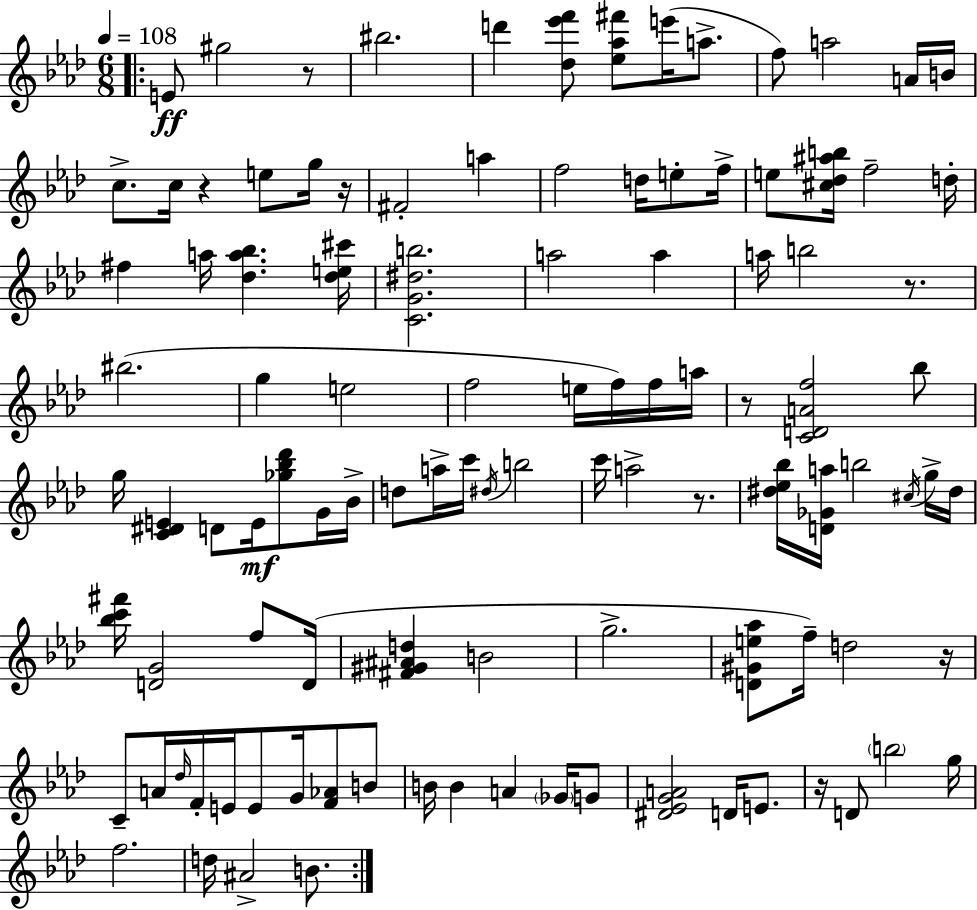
E4/e G#5/h R/e B#5/h. D6/q [Db5,Eb6,F6]/e [Eb5,Ab5,F#6]/e E6/s A5/e. F5/e A5/h A4/s B4/s C5/e. C5/s R/q E5/e G5/s R/s F#4/h A5/q F5/h D5/s E5/e F5/s E5/e [C#5,Db5,A#5,B5]/s F5/h D5/s F#5/q A5/s [Db5,A5,Bb5]/q. [Db5,E5,C#6]/s [C4,G4,D#5,B5]/h. A5/h A5/q A5/s B5/h R/e. B#5/h. G5/q E5/h F5/h E5/s F5/s F5/s A5/s R/e [C4,D4,A4,F5]/h Bb5/e G5/s [C4,D#4,E4]/q D4/e E4/s [Gb5,Bb5,Db6]/e G4/s Bb4/s D5/e A5/s C6/s {D#5/s} B5/h C6/s A5/h R/e. [D#5,Eb5,Bb5]/s [D4,Gb4,A5]/s B5/h {C#5/s} G5/s D#5/s [Bb5,C6,F#6]/s [D4,G4]/h F5/e D4/s [F#4,G#4,A#4,D5]/q B4/h G5/h. [D4,G#4,E5,Ab5]/e F5/s D5/h R/s C4/e A4/s {Db5/s} F4/s E4/s E4/e G4/s [F4,Ab4]/e B4/e B4/s B4/q A4/q Gb4/s G4/e [D#4,Eb4,G4,A4]/h D4/s E4/e. R/s D4/e B5/h G5/s F5/h. D5/s A#4/h B4/e.